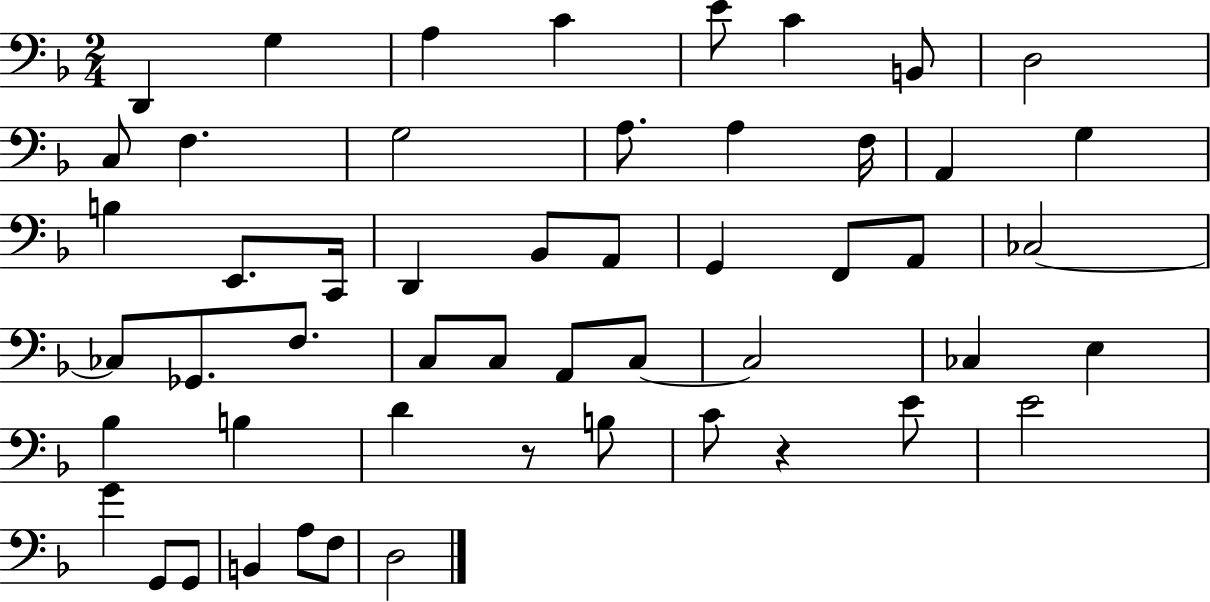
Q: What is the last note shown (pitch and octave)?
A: D3